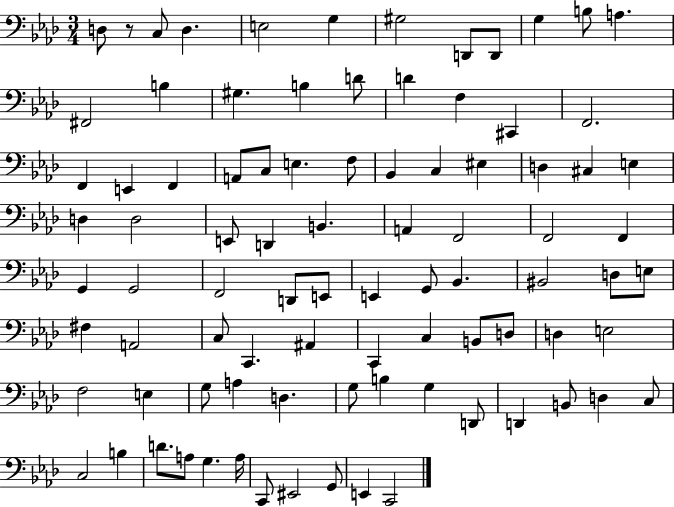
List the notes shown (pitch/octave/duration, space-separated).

D3/e R/e C3/e D3/q. E3/h G3/q G#3/h D2/e D2/e G3/q B3/e A3/q. F#2/h B3/q G#3/q. B3/q D4/e D4/q F3/q C#2/q F2/h. F2/q E2/q F2/q A2/e C3/e E3/q. F3/e Bb2/q C3/q E#3/q D3/q C#3/q E3/q D3/q D3/h E2/e D2/q B2/q. A2/q F2/h F2/h F2/q G2/q G2/h F2/h D2/e E2/e E2/q G2/e Bb2/q. B#2/h D3/e E3/e F#3/q A2/h C3/e C2/q. A#2/q C2/q C3/q B2/e D3/e D3/q E3/h F3/h E3/q G3/e A3/q D3/q. G3/e B3/q G3/q D2/e D2/q B2/e D3/q C3/e C3/h B3/q D4/e. A3/e G3/q. A3/s C2/e E#2/h G2/e E2/q C2/h